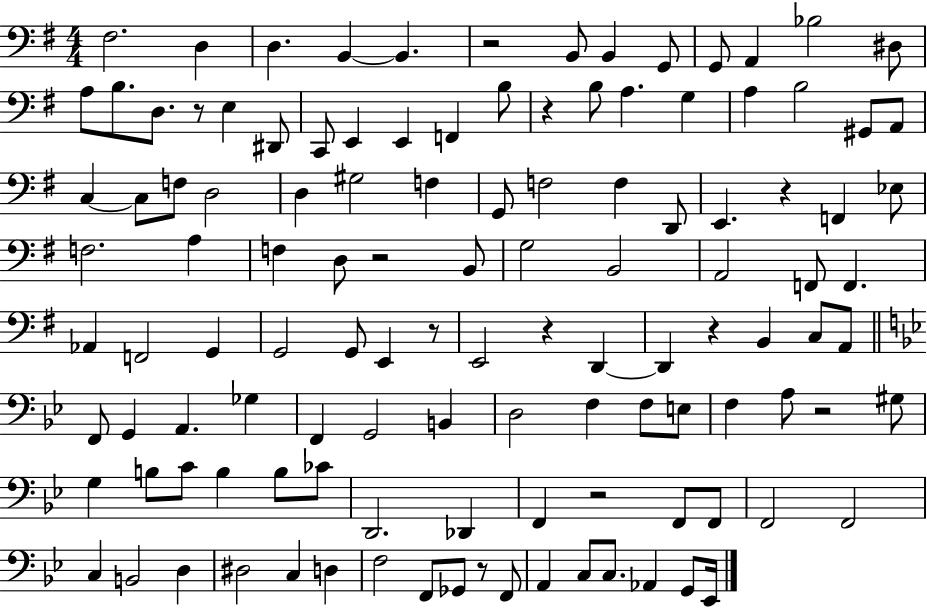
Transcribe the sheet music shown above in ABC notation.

X:1
T:
M:4/4
L:1/8
K:G clef=bass
F,6 D,2 | D,3 B,,2- B,,3 | z4 B,, B,,2 G,, | G,, A,,2 _B,4 ^D, |
A, B,3/2 D,3/2 z E,2 ^D,, | C,, E,,2 E,,2 =F,,2 B, | z2 B, A,3 G,2 | A,2 B,4 ^G,, A,, |
C,2- C, =F, D,4 | D,2 ^G,4 =F,2 | G,, =F,4 =F,2 D,, | E,,3 z2 =F,,2 _E, |
=F,6 A,2 | =F,2 D, z4 B,, | G,4 B,,4 | A,,4 =F,, =F,,3 |
_A,,2 =F,,4 G,,2 | G,,4 G,, E,,2 z | E,,4 z2 D,,2- | D,,2 z2 B,,2 C, A,, ||
K:Gm clef=bass
F,, G,,2 A,,3 _G,2 | F,,2 G,,4 =B,,2 | D,4 F,2 F, =E, | F,2 A, z4 ^G, |
G,2 =B, C =B,2 =B, _C | D,,6 _D,,2 | F,,2 z4 F,, F,, | F,,4 F,,4 |
C,2 =B,,4 D,2 | ^D,4 C,2 =D,2 | F,4 F,, _G,, z F,, | A,,2 C, C,3/2 _A,,2 G,, E,,/2 |]